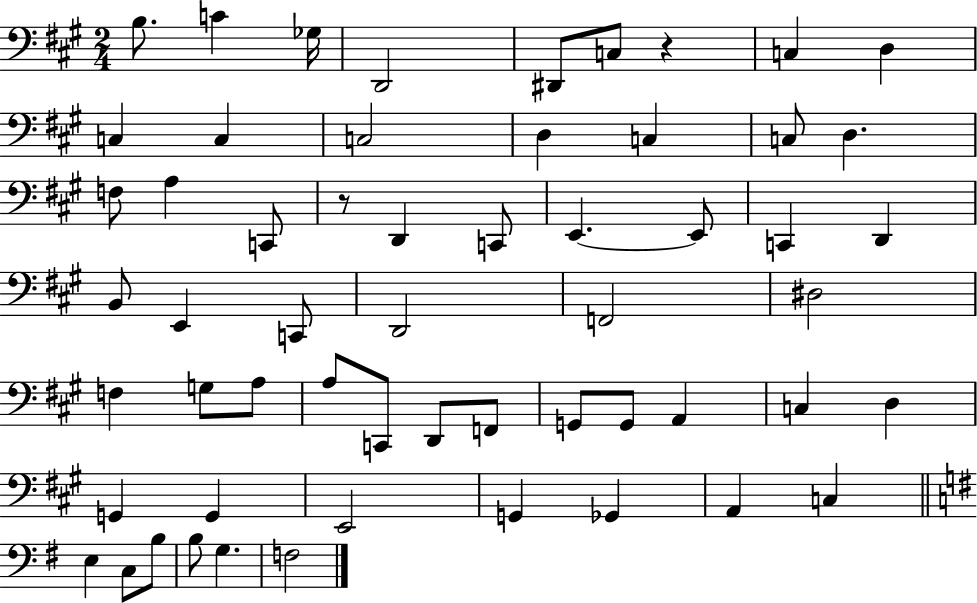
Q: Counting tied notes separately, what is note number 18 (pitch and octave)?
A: C2